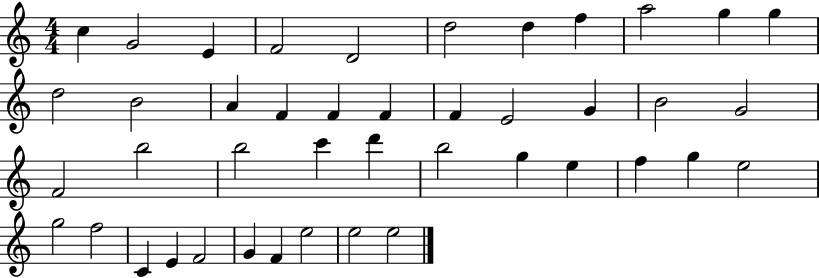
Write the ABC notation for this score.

X:1
T:
M:4/4
L:1/8
K:C
c2 G4 E2 | F4 D4 | d4 d2 f2 | a4 g2 g2 |
d4 B4 | A2 F2 F2 F2 | F2 E4 G2 | B4 G4 |
F4 b4 | b4 c'2 d'2 | b4 g2 e2 | f2 g2 e4 |
g4 f4 | C2 E2 F4 | G2 F2 e4 | e4 e4 |]